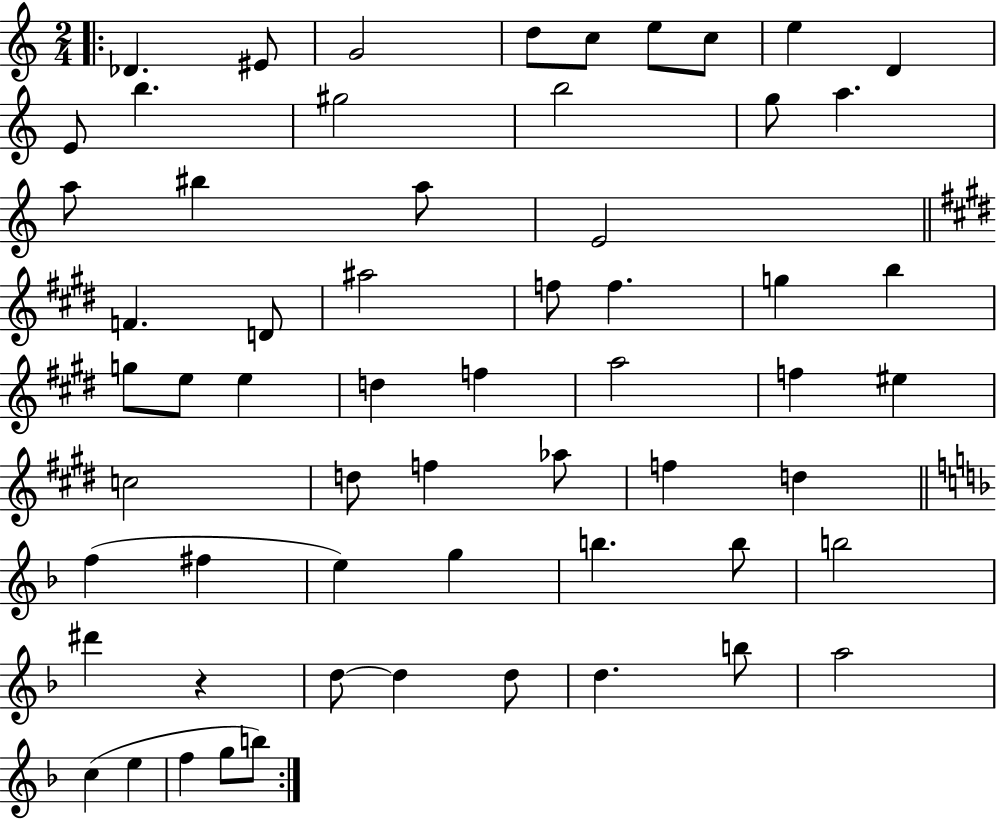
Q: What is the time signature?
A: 2/4